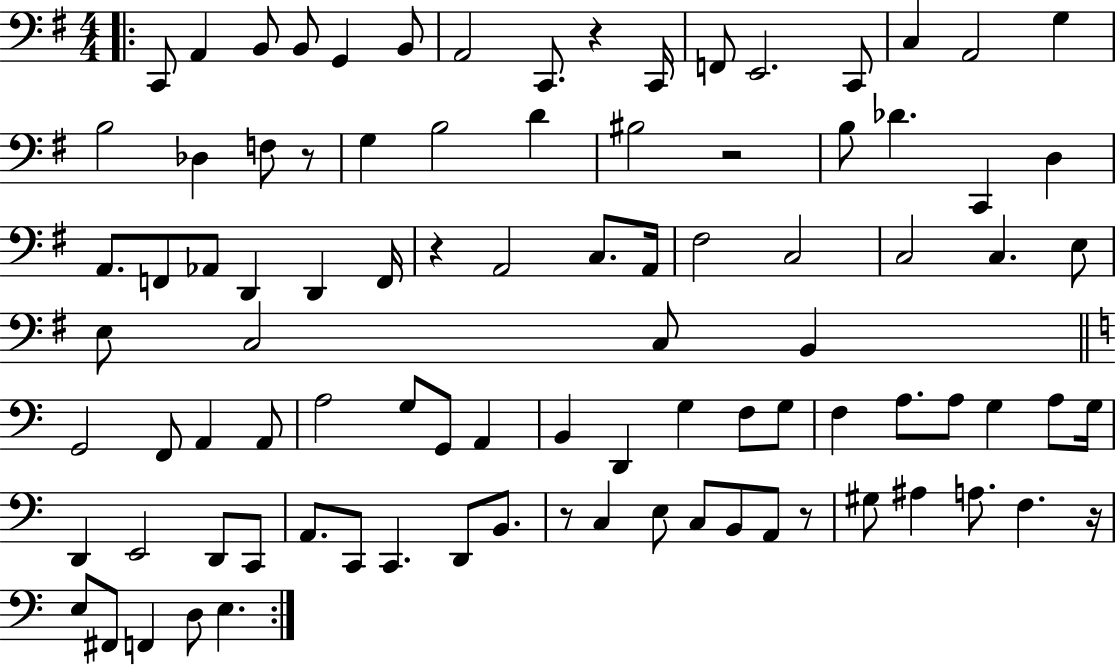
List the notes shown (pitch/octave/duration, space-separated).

C2/e A2/q B2/e B2/e G2/q B2/e A2/h C2/e. R/q C2/s F2/e E2/h. C2/e C3/q A2/h G3/q B3/h Db3/q F3/e R/e G3/q B3/h D4/q B#3/h R/h B3/e Db4/q. C2/q D3/q A2/e. F2/e Ab2/e D2/q D2/q F2/s R/q A2/h C3/e. A2/s F#3/h C3/h C3/h C3/q. E3/e E3/e C3/h C3/e B2/q G2/h F2/e A2/q A2/e A3/h G3/e G2/e A2/q B2/q D2/q G3/q F3/e G3/e F3/q A3/e. A3/e G3/q A3/e G3/s D2/q E2/h D2/e C2/e A2/e. C2/e C2/q. D2/e B2/e. R/e C3/q E3/e C3/e B2/e A2/e R/e G#3/e A#3/q A3/e. F3/q. R/s E3/e F#2/e F2/q D3/e E3/q.